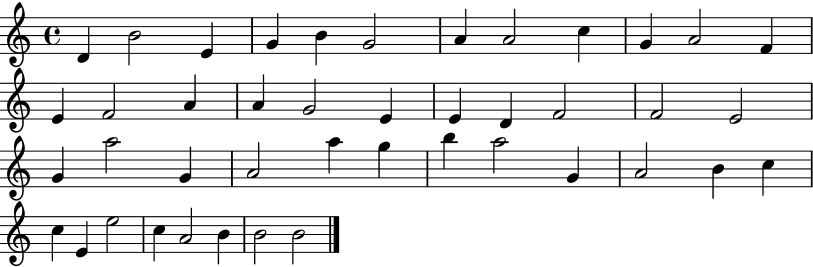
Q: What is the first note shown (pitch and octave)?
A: D4